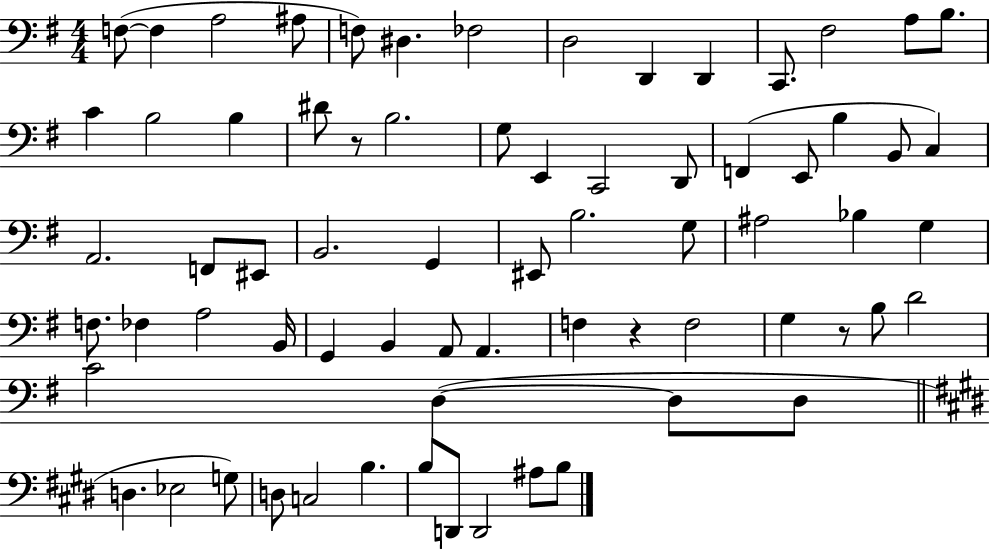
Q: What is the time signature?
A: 4/4